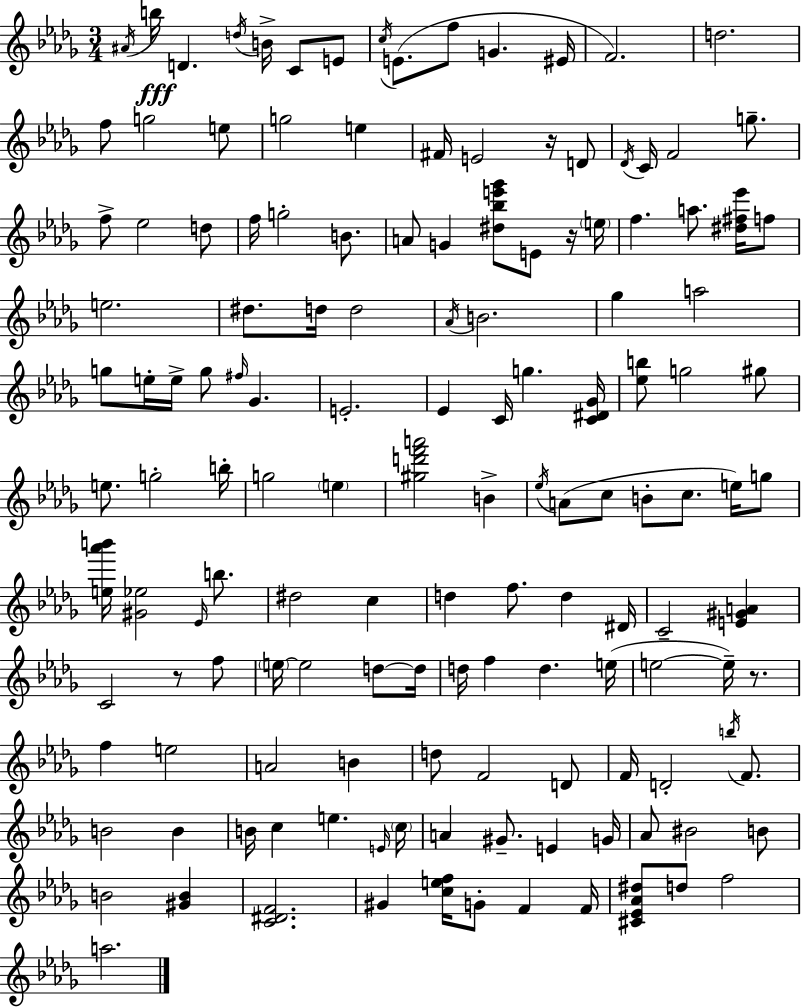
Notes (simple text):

{A#4/s} B5/s D4/q. {D5/s} B4/s C4/e E4/e {C5/s} E4/e. F5/e G4/q. E#4/s F4/h. D5/h. F5/e G5/h E5/e G5/h E5/q F#4/s E4/h R/s D4/e {Db4/s} C4/s F4/h G5/e. F5/e Eb5/h D5/e F5/s G5/h B4/e. A4/e G4/q [D#5,Bb5,E6,Gb6]/e E4/e R/s E5/s F5/q. A5/e. [D#5,F#5,Eb6]/s F5/e E5/h. D#5/e. D5/s D5/h {Ab4/s} B4/h. Gb5/q A5/h G5/e E5/s E5/s G5/e {F#5/s} Gb4/q. E4/h. Eb4/q C4/s G5/q. [C4,D#4,Gb4]/s [Eb5,B5]/e G5/h G#5/e E5/e. G5/h B5/s G5/h E5/q [G#5,D6,F6,A6]/h B4/q {Eb5/s} A4/e C5/e B4/e C5/e. E5/s G5/e [E5,Ab6,B6]/s [G#4,Eb5]/h {Eb4/s} B5/e. D#5/h C5/q D5/q F5/e. D5/q D#4/s C4/h [E4,G#4,A4]/q C4/h R/e F5/e E5/s E5/h D5/e D5/s D5/s F5/q D5/q. E5/s E5/h E5/s R/e. F5/q E5/h A4/h B4/q D5/e F4/h D4/e F4/s D4/h {B5/s} F4/e. B4/h B4/q B4/s C5/q E5/q. {E4/s} C5/s A4/q G#4/e. E4/q G4/s Ab4/e B#4/h B4/e B4/h [G#4,B4]/q [C4,D#4,F4]/h. G#4/q [C5,E5,F5]/s G4/e F4/q F4/s [C#4,Eb4,Ab4,D#5]/e D5/e F5/h A5/h.